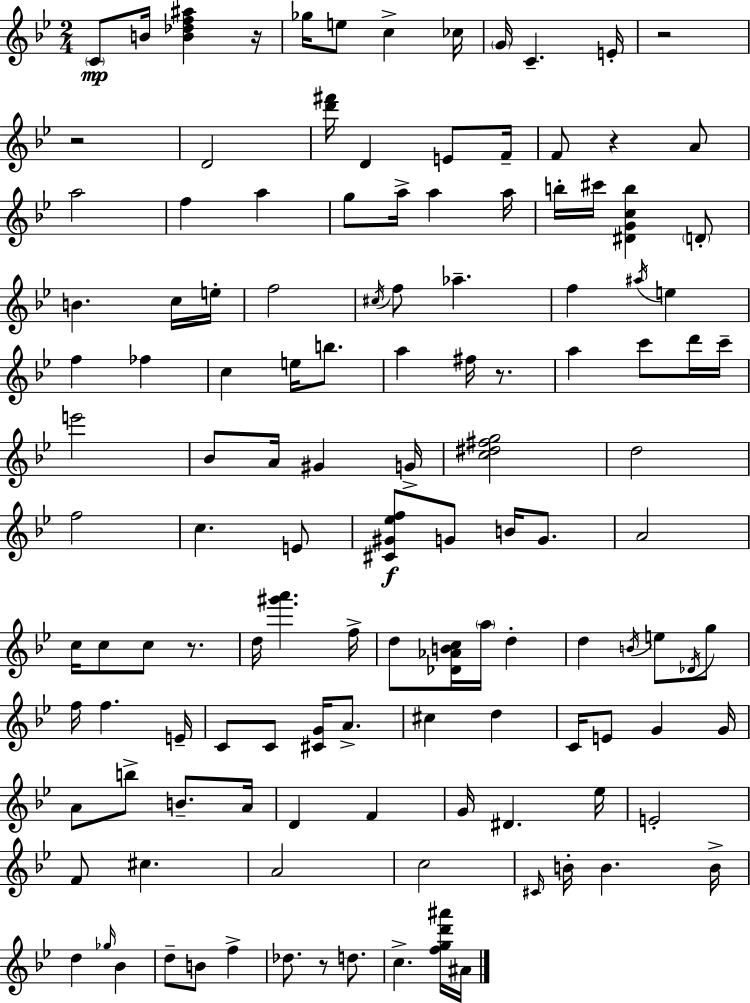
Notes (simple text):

C4/e B4/s [B4,Db5,F5,A#5]/q R/s Gb5/s E5/e C5/q Cb5/s G4/s C4/q. E4/s R/h R/h D4/h [D6,F#6]/s D4/q E4/e F4/s F4/e R/q A4/e A5/h F5/q A5/q G5/e A5/s A5/q A5/s B5/s C#6/s [D#4,G4,C5,B5]/q D4/e B4/q. C5/s E5/s F5/h {C#5/s} F5/e Ab5/q. F5/q {A#5/s} E5/q F5/q Fb5/q C5/q E5/s B5/e. A5/q F#5/s R/e. A5/q C6/e D6/s C6/s E6/h Bb4/e A4/s G#4/q G4/s [C5,D#5,F#5,G5]/h D5/h F5/h C5/q. E4/e [C#4,G#4,Eb5,F5]/e G4/e B4/s G4/e. A4/h C5/s C5/e C5/e R/e. D5/s [G#6,A6]/q. F5/s D5/e [Db4,Ab4,B4,C5]/s A5/s D5/q D5/q {B4/s} E5/e {Db4/s} G5/e F5/s F5/q. E4/s C4/e C4/e [C#4,G4]/s A4/e. C#5/q D5/q C4/s E4/e G4/q G4/s A4/e B5/e B4/e. A4/s D4/q F4/q G4/s D#4/q. Eb5/s E4/h F4/e C#5/q. A4/h C5/h {C#4/s} B4/s B4/q. B4/s D5/q {Gb5/s} Bb4/q D5/e B4/e F5/q Db5/e. R/e D5/e. C5/q. [F5,G5,D6,A#6]/s A#4/s